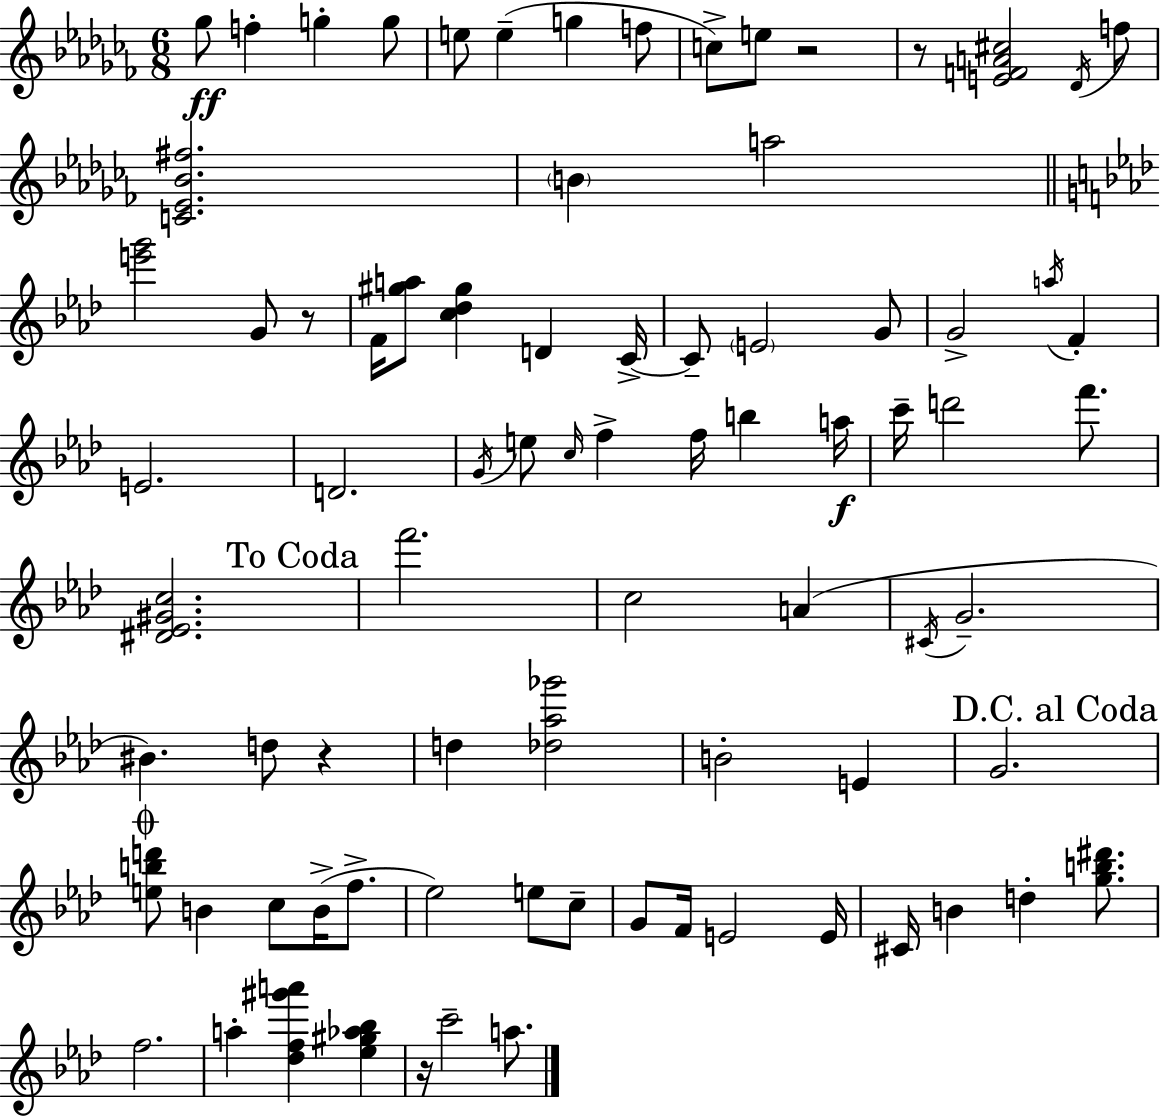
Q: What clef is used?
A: treble